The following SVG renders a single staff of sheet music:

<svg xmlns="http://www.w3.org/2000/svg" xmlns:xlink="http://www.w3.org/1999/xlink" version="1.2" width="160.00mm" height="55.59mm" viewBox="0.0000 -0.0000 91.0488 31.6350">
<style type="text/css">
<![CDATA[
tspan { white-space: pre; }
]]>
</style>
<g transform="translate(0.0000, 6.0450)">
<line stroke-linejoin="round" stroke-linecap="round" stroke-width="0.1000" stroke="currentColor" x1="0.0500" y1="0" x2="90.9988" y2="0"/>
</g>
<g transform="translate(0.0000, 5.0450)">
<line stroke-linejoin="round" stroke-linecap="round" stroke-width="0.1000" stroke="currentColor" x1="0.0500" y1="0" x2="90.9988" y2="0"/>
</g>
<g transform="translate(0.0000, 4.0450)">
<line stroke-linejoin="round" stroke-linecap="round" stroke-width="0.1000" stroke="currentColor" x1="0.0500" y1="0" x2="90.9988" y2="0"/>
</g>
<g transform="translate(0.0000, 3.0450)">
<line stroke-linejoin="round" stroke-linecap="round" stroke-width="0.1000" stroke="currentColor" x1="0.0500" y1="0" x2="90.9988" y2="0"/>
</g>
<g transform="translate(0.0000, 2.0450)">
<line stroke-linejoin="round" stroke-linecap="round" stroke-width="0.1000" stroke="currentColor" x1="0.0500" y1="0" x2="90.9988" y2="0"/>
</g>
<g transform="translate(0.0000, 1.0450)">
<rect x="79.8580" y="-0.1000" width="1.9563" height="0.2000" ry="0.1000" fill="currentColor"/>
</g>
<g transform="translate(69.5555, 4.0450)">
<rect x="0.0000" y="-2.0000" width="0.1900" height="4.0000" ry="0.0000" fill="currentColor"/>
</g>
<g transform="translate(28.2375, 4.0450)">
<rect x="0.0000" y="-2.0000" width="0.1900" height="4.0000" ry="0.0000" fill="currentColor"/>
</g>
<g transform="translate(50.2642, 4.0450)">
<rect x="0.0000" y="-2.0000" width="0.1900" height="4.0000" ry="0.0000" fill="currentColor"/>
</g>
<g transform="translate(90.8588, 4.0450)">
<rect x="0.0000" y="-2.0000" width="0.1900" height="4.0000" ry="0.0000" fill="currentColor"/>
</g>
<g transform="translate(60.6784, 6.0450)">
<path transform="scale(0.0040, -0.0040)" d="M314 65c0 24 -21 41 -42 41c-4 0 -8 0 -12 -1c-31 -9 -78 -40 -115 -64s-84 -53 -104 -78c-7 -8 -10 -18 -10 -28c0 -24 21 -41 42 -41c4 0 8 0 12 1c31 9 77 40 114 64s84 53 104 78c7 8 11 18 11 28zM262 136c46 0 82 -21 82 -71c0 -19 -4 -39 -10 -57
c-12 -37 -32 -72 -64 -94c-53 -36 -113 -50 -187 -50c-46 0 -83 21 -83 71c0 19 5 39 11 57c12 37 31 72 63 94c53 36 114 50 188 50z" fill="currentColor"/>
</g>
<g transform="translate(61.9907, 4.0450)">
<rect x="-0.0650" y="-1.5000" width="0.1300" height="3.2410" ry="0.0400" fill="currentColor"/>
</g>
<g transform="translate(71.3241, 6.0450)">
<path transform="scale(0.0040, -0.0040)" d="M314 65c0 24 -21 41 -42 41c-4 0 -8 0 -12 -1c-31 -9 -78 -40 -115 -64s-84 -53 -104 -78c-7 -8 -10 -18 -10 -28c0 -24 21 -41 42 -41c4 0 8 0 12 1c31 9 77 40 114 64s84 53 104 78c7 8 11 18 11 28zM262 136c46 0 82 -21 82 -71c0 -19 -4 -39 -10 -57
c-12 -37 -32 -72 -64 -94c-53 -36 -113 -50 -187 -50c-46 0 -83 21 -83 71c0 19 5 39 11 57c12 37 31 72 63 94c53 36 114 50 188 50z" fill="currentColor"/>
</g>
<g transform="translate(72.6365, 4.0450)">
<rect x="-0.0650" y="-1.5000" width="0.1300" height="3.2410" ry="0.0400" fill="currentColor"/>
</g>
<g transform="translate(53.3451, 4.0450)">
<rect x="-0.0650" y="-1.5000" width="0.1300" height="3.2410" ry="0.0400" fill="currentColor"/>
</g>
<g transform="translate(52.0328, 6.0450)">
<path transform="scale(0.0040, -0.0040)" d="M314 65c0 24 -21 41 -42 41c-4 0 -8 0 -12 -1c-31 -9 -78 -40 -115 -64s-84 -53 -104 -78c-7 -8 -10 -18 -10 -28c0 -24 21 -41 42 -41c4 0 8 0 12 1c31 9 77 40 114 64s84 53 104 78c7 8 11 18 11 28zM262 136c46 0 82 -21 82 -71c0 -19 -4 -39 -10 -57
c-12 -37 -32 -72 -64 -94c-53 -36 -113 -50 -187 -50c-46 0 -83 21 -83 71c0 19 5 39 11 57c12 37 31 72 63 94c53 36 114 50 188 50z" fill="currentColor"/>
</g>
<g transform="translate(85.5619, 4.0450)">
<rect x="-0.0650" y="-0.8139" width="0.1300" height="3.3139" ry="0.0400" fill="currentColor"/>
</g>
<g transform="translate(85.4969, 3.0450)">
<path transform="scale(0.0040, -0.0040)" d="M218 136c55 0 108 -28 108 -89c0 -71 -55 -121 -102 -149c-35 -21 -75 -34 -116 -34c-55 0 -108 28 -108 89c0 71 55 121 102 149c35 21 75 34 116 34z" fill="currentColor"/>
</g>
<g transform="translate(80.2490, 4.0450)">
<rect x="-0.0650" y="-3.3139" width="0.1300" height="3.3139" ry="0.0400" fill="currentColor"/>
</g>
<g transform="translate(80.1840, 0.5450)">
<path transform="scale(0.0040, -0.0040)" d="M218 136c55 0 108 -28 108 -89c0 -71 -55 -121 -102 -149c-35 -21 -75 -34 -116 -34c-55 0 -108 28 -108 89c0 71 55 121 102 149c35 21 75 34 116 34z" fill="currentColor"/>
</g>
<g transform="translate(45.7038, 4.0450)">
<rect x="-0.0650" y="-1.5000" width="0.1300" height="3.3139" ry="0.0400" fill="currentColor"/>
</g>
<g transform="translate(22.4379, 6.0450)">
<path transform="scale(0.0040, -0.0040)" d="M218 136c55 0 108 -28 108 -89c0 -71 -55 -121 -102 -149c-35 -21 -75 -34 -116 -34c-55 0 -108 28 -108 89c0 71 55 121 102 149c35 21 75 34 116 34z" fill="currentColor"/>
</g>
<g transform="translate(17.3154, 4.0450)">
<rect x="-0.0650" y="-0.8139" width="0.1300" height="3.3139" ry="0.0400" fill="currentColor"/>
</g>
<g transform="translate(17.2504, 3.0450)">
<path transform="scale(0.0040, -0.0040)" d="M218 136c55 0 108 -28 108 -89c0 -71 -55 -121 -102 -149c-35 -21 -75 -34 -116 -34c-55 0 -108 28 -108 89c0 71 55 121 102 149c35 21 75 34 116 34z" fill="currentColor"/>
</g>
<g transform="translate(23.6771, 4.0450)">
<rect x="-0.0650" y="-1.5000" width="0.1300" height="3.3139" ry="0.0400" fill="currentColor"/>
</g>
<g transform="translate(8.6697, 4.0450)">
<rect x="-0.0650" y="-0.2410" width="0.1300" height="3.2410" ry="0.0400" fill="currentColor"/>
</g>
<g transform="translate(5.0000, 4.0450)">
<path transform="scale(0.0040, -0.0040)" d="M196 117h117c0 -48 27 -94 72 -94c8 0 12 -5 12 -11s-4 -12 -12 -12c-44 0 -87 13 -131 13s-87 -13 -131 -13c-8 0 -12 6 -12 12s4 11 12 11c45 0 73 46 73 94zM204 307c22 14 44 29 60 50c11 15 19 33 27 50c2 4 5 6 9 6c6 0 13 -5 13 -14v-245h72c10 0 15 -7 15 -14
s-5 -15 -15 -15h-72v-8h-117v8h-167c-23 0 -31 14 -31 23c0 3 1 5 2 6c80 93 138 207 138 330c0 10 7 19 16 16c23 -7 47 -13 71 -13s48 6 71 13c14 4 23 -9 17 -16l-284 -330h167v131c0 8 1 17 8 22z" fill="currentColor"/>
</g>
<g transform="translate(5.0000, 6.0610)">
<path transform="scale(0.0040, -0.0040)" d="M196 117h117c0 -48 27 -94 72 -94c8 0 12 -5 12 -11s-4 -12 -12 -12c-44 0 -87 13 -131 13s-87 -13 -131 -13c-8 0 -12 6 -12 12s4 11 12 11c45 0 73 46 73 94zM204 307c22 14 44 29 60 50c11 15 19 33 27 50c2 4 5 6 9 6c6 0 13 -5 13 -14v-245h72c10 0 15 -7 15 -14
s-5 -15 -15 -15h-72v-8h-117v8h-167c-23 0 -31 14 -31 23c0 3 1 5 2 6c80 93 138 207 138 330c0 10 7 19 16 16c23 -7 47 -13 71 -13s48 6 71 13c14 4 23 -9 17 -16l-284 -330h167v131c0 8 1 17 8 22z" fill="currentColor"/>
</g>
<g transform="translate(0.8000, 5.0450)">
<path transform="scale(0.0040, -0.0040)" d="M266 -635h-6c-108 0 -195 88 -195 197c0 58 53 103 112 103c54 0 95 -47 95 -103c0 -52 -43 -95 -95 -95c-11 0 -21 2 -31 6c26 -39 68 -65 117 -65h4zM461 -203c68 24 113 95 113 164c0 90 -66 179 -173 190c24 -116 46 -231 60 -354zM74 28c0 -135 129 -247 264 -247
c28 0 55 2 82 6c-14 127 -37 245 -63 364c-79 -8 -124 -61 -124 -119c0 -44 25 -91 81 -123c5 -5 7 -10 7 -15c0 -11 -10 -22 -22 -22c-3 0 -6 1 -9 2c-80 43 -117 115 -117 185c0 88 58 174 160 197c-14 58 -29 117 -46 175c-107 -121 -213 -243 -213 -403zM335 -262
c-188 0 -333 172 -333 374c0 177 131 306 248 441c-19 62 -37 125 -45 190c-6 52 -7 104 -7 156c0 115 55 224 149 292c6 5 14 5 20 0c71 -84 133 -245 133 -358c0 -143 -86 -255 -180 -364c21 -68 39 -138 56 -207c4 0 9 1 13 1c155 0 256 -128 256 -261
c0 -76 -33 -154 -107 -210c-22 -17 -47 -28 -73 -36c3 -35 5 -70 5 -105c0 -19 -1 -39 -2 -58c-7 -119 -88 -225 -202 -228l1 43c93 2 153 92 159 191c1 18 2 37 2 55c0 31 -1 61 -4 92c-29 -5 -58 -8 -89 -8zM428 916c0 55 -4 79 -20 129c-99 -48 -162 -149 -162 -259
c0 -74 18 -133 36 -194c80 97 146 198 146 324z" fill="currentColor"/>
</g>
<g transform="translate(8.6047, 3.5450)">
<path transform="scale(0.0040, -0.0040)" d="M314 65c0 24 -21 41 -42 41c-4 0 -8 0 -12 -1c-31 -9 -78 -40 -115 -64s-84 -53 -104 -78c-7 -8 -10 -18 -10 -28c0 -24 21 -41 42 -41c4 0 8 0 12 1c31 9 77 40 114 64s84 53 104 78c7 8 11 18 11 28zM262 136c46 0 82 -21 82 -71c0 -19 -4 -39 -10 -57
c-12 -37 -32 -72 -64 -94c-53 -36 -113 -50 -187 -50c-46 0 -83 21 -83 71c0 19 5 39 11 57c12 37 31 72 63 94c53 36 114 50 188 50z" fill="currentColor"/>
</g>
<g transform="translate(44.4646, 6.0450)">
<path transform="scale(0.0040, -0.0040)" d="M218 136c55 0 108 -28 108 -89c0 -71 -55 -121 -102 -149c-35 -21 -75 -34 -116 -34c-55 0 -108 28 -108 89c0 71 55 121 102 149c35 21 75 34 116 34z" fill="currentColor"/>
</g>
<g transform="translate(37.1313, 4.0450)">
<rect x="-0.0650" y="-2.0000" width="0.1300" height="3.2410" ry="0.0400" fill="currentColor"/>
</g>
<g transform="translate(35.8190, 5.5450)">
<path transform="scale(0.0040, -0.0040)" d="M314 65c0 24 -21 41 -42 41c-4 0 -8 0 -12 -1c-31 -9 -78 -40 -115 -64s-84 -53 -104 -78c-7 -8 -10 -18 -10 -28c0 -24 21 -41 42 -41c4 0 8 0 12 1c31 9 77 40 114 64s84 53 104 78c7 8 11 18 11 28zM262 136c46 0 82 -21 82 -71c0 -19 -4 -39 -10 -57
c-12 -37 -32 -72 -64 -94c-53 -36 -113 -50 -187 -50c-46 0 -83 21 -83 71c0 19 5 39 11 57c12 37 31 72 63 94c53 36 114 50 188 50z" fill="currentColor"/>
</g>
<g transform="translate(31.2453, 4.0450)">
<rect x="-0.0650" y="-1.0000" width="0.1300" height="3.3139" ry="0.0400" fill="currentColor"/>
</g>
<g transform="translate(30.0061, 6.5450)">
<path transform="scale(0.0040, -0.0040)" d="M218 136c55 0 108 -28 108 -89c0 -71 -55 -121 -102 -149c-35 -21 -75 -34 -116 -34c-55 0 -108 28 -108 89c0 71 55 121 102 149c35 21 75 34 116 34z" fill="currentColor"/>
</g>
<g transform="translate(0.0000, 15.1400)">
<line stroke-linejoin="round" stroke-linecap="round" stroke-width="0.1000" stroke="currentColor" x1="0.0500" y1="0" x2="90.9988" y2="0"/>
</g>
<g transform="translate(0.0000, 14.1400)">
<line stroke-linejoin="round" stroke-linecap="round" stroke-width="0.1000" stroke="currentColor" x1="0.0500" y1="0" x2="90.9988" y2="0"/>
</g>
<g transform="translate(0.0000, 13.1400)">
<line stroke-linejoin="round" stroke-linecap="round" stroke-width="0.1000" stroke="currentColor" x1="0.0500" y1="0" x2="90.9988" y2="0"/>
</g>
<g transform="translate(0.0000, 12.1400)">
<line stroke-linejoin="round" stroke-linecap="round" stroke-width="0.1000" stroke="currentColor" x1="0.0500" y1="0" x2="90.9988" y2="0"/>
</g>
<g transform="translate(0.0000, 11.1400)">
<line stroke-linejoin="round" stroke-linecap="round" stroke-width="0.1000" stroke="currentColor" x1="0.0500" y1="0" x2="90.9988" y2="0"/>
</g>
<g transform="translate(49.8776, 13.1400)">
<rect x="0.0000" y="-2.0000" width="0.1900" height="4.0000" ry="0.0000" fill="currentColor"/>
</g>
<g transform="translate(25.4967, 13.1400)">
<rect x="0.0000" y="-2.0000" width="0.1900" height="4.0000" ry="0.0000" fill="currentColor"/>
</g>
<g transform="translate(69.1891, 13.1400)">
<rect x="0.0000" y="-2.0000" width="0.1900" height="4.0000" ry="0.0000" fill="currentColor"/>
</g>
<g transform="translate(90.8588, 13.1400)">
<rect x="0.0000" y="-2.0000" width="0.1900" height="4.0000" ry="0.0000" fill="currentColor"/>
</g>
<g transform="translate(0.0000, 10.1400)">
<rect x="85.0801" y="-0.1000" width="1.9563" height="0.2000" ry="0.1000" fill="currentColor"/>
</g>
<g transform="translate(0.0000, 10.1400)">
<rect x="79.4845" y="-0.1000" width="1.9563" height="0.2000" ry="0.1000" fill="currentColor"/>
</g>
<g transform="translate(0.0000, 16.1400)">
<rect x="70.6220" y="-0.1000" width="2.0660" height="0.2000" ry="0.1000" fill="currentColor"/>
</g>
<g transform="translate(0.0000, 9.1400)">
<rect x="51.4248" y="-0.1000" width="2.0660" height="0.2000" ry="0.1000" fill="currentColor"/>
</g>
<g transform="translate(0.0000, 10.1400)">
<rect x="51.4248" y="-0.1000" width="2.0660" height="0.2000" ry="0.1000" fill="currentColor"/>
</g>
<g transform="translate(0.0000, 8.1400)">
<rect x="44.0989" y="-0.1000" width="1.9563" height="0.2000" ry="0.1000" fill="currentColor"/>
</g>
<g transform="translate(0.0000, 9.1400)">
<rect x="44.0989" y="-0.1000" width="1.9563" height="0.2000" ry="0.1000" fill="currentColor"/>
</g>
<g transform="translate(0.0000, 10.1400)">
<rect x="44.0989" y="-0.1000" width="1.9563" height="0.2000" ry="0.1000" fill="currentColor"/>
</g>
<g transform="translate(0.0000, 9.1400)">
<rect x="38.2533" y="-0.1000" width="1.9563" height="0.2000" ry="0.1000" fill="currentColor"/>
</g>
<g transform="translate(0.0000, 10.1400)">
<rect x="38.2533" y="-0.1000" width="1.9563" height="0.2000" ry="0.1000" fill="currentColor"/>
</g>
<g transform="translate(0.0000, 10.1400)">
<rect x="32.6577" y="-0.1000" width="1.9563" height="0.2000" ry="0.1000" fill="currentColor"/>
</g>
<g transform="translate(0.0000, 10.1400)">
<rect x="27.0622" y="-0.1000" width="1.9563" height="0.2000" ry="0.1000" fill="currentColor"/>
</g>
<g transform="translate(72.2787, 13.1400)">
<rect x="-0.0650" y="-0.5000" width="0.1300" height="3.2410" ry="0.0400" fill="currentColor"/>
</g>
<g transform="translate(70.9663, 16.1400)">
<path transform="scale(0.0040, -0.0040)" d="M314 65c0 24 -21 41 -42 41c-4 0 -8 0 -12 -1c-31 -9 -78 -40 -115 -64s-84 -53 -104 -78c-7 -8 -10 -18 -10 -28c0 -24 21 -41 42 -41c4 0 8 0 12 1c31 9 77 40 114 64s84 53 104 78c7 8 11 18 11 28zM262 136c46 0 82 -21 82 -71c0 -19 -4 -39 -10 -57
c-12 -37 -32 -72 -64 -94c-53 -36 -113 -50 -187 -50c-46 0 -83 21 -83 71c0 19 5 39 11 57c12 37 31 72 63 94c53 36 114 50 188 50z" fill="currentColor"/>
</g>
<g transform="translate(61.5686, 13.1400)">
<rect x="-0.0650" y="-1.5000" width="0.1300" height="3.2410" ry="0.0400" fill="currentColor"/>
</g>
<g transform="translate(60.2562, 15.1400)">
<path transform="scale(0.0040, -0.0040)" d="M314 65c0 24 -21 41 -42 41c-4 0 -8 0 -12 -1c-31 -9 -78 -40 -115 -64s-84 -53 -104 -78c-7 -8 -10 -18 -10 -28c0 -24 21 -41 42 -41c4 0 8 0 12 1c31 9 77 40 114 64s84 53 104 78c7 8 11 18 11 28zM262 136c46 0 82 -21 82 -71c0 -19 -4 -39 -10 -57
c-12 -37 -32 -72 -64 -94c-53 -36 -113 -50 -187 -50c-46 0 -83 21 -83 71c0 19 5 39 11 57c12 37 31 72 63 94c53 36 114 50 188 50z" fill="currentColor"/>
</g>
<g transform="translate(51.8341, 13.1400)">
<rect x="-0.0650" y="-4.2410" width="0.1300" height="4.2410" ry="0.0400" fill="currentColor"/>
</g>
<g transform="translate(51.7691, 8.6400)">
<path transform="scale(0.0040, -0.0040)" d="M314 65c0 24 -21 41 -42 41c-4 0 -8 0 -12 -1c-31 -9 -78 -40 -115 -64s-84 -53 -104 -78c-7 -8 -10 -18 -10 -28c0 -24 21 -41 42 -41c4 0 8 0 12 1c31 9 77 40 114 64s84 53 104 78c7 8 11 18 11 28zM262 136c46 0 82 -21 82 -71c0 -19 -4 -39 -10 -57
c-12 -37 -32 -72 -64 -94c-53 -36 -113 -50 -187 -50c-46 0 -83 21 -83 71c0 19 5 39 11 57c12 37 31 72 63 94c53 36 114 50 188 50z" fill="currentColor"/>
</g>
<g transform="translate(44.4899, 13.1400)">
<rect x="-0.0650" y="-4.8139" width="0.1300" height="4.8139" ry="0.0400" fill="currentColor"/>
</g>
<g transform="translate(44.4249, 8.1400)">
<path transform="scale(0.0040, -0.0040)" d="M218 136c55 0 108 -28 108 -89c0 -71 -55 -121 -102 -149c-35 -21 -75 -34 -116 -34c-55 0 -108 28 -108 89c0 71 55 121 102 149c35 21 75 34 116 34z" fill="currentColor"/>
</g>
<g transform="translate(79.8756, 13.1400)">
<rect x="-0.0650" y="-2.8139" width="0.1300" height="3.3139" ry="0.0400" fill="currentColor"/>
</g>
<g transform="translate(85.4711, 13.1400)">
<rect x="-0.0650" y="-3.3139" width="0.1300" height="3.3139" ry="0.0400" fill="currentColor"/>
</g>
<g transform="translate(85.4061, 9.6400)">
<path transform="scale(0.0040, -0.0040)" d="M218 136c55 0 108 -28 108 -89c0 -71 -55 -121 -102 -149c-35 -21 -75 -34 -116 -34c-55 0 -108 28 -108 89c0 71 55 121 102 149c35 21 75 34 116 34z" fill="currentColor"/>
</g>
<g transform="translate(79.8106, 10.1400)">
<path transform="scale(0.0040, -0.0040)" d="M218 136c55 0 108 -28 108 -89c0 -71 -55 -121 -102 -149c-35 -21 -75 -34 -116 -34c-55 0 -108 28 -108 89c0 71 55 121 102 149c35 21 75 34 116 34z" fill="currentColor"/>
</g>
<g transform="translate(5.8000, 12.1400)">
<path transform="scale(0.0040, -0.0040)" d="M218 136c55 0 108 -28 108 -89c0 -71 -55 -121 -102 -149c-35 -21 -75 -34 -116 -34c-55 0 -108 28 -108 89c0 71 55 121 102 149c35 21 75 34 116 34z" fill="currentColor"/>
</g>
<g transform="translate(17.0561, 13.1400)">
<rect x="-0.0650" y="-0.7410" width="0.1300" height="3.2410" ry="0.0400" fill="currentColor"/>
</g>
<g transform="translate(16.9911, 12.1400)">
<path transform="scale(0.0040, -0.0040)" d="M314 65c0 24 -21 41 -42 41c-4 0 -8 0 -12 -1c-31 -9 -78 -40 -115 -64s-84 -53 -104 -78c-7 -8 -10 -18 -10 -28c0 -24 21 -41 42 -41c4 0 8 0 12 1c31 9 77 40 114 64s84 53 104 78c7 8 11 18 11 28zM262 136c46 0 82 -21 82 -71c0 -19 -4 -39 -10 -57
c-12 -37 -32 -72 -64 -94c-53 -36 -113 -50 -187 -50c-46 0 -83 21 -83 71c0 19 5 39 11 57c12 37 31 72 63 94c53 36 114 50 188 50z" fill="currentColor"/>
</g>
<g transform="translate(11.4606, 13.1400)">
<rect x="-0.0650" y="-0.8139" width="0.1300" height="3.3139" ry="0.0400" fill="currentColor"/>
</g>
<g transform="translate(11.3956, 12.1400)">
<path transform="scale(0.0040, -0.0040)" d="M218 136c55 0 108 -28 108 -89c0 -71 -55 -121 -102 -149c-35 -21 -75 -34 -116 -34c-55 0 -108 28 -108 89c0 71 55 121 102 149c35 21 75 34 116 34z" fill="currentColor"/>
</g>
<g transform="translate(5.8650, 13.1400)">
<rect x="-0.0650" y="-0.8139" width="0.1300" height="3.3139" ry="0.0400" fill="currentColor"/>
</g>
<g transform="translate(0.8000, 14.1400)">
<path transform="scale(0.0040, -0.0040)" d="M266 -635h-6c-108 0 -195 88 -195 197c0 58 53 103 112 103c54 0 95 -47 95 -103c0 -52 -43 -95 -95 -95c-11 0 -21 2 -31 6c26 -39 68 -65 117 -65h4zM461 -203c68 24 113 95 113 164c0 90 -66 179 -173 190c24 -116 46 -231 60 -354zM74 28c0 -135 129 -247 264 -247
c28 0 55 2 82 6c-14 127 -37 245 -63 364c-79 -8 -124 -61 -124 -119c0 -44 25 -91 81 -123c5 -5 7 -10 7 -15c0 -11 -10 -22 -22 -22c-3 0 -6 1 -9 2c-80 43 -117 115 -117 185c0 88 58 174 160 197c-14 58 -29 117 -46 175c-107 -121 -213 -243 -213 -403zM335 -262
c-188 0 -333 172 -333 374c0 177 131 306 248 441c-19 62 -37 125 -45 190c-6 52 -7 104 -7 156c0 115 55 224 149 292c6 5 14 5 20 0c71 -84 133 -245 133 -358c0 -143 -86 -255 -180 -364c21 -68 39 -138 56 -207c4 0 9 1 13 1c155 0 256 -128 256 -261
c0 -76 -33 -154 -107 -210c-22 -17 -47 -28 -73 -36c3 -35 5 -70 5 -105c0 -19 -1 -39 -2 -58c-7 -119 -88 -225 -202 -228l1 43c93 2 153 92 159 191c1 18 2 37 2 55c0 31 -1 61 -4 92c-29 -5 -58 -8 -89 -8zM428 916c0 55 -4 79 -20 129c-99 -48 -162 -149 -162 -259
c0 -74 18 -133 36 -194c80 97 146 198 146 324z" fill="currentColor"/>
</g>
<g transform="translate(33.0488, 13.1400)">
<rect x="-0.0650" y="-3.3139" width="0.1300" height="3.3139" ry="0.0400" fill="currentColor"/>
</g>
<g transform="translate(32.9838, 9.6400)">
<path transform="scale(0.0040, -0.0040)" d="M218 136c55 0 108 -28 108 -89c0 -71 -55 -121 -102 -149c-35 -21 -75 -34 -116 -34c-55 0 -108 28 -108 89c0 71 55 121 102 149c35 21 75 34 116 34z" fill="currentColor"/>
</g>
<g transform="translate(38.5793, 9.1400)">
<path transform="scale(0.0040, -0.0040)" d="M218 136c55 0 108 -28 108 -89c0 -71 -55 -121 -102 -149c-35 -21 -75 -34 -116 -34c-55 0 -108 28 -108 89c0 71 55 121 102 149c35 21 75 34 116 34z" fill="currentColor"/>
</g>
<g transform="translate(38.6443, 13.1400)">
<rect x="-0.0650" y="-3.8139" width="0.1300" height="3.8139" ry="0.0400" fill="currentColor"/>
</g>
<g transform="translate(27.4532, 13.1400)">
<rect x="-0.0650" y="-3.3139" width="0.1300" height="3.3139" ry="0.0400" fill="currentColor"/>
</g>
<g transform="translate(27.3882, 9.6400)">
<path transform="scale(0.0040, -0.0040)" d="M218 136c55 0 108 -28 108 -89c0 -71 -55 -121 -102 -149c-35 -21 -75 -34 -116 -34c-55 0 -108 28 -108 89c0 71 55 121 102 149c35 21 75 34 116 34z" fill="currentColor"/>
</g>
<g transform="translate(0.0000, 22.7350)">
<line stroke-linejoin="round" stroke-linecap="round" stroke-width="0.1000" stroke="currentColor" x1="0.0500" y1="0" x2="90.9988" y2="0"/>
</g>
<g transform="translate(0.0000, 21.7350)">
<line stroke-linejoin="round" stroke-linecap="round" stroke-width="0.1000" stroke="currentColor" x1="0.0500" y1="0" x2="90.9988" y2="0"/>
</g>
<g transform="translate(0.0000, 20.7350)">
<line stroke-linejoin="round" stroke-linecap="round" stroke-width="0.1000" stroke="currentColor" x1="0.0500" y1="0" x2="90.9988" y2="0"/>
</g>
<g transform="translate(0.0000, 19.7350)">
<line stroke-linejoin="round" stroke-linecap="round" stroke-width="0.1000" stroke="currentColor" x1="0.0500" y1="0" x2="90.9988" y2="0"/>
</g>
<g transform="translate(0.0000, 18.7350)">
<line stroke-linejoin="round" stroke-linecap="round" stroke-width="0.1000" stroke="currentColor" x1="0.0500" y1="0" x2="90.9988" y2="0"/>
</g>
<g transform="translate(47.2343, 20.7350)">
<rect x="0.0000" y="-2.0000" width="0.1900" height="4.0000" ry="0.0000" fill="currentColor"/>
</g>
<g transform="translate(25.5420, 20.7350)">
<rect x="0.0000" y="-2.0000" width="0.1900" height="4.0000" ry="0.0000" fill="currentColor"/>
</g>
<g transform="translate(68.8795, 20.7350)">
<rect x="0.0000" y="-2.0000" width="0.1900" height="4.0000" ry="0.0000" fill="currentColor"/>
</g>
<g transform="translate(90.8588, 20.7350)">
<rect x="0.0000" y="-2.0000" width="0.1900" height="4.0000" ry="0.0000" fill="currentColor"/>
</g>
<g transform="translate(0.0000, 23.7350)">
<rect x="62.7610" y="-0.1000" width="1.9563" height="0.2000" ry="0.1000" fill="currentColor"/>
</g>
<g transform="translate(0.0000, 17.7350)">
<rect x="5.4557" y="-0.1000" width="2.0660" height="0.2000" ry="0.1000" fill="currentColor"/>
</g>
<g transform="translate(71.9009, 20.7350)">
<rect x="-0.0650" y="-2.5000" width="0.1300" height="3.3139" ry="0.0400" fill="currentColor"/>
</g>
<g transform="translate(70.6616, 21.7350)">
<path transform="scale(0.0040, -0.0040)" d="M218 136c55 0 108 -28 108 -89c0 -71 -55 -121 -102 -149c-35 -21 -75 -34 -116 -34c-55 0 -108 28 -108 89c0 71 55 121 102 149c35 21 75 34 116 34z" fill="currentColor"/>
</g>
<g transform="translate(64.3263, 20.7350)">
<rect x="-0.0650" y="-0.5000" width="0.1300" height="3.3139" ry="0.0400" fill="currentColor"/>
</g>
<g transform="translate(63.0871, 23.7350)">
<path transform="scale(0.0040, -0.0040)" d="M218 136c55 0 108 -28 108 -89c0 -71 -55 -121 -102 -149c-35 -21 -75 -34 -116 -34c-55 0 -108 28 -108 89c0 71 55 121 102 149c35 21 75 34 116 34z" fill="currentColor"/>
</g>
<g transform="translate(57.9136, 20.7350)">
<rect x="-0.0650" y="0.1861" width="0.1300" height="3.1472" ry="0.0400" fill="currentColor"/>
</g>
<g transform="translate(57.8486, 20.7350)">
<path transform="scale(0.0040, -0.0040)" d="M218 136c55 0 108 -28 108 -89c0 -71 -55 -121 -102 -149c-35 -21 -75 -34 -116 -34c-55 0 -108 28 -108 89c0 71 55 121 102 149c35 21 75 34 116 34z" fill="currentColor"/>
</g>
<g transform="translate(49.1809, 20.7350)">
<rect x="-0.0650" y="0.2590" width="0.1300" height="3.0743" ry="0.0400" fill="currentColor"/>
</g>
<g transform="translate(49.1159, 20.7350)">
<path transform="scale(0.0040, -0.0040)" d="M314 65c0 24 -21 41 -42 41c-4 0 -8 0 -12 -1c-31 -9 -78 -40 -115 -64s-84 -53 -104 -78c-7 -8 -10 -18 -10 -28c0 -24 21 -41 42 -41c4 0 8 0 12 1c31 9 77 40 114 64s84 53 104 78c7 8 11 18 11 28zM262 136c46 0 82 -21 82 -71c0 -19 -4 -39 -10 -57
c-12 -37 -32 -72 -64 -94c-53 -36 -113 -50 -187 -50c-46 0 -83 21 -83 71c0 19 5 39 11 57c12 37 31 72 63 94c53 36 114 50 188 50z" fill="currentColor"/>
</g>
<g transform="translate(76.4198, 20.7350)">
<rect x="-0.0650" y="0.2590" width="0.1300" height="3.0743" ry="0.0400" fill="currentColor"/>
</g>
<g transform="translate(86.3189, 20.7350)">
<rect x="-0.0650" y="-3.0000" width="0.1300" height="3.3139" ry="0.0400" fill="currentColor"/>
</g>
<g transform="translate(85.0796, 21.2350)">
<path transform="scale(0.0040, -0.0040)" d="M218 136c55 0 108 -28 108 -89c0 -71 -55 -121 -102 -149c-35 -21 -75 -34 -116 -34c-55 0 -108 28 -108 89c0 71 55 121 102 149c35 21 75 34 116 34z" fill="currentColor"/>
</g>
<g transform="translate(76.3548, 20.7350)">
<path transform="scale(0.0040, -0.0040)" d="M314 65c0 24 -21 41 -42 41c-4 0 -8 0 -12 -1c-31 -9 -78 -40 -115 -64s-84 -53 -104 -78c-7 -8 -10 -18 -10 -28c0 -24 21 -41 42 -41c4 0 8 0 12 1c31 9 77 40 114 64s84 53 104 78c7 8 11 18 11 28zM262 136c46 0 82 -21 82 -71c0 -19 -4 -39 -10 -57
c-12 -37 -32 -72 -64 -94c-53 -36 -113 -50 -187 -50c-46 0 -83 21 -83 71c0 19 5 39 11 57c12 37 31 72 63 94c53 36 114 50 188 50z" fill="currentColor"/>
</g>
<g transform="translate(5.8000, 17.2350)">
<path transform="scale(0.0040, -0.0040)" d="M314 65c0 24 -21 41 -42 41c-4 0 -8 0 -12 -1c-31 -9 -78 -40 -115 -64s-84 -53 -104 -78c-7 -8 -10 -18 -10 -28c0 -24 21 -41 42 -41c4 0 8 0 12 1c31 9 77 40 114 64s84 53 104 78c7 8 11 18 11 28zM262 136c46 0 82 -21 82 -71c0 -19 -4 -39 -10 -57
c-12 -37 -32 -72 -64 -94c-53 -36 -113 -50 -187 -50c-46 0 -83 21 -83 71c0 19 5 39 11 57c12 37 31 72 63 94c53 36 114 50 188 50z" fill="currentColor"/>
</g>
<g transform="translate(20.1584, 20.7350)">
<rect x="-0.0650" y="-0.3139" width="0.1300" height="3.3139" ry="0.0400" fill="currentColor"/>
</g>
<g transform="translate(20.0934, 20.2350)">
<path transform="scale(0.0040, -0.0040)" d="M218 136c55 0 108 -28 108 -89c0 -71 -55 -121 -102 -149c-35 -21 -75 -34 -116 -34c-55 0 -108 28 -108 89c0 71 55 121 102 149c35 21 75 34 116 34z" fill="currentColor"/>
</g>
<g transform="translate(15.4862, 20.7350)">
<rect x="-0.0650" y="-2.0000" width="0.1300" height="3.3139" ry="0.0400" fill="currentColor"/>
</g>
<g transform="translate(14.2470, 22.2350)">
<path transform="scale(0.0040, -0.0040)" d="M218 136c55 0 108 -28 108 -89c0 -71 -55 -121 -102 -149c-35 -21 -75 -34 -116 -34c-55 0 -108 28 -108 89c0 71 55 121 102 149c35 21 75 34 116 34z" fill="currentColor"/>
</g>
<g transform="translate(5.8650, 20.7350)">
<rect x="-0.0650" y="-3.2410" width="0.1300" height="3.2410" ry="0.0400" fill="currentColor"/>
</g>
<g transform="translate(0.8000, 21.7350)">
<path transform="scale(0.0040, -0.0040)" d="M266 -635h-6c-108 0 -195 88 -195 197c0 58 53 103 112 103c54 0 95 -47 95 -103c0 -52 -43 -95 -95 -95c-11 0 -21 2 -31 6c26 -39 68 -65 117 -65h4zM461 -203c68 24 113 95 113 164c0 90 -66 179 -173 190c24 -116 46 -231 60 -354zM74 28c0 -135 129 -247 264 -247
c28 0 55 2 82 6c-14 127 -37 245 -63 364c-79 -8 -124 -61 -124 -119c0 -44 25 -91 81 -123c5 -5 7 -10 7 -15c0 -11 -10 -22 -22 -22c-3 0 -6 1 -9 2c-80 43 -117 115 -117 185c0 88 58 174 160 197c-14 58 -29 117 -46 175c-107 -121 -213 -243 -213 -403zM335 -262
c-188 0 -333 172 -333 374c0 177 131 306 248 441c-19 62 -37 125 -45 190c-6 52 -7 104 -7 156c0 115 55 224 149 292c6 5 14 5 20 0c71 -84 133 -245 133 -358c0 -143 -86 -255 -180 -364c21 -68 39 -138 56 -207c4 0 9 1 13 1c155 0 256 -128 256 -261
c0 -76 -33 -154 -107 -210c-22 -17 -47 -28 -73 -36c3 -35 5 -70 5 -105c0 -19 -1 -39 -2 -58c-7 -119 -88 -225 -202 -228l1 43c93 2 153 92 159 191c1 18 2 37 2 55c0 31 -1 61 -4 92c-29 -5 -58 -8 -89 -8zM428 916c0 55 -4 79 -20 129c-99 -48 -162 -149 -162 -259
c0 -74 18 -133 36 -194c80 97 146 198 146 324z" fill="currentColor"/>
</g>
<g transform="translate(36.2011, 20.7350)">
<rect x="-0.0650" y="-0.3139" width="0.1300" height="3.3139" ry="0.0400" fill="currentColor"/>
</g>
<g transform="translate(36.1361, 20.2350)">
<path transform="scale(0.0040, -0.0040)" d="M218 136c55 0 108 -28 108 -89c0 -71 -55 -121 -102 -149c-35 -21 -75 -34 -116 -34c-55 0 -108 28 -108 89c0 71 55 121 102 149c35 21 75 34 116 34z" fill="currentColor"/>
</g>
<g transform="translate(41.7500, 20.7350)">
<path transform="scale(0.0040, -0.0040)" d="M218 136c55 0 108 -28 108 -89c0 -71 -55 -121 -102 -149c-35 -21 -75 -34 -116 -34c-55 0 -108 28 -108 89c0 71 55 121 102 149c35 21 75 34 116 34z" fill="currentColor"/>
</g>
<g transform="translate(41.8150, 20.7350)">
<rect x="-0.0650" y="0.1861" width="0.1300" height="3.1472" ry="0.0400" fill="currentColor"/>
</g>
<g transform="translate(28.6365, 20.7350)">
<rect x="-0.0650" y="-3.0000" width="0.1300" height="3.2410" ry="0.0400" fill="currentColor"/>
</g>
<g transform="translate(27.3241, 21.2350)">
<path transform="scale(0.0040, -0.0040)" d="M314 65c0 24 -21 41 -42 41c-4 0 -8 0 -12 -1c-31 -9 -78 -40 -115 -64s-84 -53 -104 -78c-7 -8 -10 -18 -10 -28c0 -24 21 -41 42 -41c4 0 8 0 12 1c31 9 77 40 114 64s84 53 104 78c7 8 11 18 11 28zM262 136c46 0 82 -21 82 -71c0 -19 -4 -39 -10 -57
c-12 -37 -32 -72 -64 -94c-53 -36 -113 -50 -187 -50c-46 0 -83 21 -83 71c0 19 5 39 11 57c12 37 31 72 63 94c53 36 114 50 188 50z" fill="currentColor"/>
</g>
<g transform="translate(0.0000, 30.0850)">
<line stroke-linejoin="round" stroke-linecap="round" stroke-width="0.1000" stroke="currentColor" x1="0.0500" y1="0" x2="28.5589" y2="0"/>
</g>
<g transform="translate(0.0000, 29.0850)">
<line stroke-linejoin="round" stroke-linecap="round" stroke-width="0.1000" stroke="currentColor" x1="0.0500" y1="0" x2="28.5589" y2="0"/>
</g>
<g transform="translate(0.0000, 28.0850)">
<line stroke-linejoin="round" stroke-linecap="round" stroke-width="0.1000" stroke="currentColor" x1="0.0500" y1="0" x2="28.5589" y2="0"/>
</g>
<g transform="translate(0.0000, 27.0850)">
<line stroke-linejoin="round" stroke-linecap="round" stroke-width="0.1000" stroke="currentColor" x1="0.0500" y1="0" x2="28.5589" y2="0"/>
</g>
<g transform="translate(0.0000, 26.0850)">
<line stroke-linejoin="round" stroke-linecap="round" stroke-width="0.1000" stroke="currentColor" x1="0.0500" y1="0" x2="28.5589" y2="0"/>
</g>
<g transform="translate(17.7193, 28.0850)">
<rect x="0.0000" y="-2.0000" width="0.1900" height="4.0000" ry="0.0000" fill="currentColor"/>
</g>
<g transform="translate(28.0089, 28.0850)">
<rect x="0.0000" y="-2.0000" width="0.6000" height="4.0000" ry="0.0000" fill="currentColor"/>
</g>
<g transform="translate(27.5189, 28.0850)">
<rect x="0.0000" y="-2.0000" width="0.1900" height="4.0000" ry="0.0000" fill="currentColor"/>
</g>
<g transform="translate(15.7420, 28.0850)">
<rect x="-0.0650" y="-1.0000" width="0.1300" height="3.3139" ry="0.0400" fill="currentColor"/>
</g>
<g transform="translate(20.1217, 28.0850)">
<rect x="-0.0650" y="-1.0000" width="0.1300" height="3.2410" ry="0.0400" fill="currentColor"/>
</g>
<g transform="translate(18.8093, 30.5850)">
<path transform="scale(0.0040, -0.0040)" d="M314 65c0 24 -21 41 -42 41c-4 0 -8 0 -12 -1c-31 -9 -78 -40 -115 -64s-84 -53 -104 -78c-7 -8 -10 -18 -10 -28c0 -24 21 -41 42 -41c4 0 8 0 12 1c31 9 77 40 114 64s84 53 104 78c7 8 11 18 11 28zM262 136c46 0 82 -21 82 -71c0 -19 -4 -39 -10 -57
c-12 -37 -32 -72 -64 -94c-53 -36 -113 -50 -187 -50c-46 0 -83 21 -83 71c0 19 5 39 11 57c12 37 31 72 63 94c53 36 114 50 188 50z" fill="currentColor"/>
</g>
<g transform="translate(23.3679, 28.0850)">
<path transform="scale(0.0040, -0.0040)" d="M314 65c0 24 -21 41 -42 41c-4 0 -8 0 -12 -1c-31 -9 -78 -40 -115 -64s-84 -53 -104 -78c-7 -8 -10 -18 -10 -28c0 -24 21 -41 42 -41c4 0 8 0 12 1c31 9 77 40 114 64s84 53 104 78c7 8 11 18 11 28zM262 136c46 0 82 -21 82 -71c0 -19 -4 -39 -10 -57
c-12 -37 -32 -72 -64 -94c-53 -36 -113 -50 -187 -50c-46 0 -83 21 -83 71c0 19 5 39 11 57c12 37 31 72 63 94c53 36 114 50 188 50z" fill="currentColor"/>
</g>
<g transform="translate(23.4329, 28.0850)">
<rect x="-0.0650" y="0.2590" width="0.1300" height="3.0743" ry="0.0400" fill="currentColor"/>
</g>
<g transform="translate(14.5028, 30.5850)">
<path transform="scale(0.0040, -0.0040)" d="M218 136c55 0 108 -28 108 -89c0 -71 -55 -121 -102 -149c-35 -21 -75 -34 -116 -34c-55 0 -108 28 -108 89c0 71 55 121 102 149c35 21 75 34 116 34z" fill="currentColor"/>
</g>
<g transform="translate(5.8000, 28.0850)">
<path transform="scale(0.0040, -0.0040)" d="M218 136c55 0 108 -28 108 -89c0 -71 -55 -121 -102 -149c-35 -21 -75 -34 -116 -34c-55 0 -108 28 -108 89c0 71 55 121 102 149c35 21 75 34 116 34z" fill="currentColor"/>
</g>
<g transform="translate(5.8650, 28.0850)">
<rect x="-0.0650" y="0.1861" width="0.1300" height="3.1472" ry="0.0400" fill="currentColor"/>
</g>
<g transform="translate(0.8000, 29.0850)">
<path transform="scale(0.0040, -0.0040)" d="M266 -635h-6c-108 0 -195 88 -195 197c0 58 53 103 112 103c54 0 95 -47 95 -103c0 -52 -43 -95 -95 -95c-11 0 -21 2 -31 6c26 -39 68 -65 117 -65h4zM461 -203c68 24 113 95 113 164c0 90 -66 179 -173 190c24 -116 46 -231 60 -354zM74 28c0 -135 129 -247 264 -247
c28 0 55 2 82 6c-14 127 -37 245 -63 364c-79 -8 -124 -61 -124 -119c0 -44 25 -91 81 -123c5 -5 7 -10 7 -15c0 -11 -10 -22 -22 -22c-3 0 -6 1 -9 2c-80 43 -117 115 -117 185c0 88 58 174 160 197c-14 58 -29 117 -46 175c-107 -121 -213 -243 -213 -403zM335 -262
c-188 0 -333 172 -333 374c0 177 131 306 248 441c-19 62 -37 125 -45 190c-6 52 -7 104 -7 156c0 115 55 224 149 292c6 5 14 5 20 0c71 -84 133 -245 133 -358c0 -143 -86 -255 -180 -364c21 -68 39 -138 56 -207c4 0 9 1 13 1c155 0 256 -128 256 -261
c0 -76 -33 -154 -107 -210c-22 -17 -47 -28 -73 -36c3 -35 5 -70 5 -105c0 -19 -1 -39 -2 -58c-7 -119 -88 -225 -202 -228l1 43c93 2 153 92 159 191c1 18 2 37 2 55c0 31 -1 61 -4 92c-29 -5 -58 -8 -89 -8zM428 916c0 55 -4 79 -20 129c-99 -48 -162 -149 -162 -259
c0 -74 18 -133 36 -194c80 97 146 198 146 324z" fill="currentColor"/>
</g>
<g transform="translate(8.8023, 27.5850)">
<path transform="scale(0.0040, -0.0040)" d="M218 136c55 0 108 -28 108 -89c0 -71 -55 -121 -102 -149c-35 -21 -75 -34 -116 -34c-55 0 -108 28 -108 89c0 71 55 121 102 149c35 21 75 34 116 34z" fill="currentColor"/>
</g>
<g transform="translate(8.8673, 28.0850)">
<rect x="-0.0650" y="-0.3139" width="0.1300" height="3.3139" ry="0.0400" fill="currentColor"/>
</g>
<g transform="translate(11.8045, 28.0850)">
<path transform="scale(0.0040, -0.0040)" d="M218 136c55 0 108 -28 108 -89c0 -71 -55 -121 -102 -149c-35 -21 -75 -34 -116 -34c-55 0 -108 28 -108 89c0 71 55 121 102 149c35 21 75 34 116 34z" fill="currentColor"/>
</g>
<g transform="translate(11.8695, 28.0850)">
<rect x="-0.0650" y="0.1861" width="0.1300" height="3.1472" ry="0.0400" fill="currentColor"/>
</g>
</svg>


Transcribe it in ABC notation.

X:1
T:
M:4/4
L:1/8
K:C
c4 d2 E2 | D2 F4 E2 | E4 E4 | E4 b2 d2 |
d2 d2 d4 | b2 b2 c'2 e'2 | d'4 E4 | C4 a2 b2 |
b4 F2 c2 | A4 c2 B2 | B4 B2 C2 | G2 B4 A2 |
B2 c2 B2 D2 | D4 B4 |]